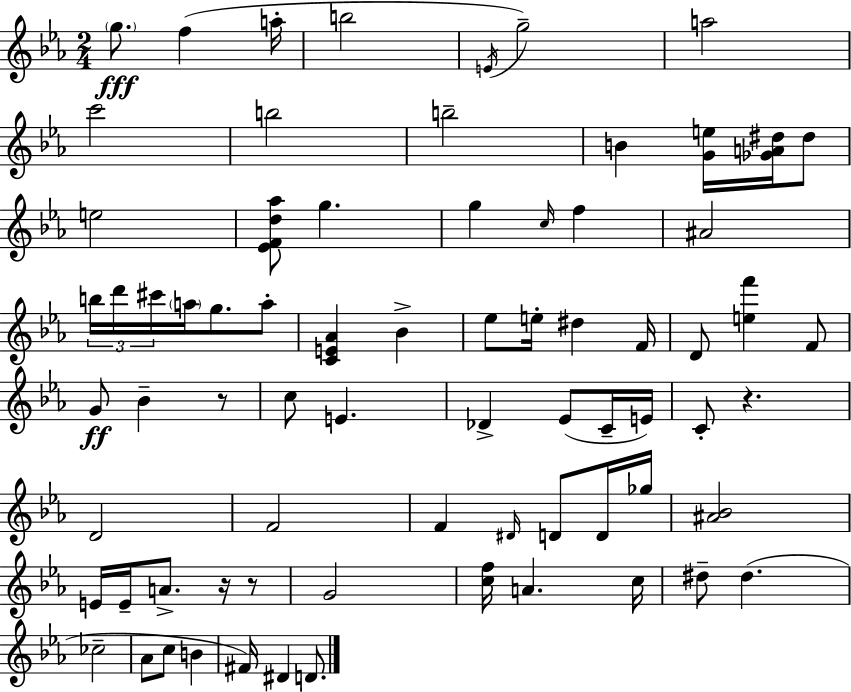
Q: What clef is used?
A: treble